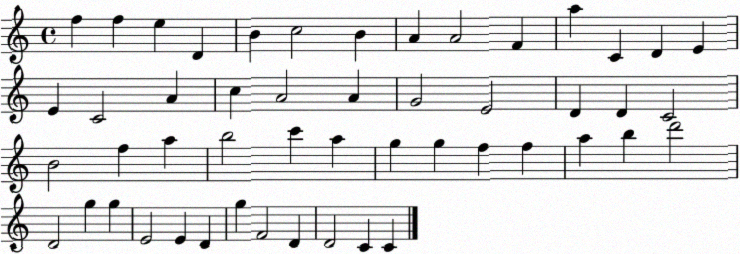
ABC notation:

X:1
T:
M:C
L:1/8
K:C
f2 f2 e2 D2 | B2 c4 B2 | A2 A4 F2 | a2 C2 D2 E2 |
E2 C4 A2 | c2 A4 A2 | G4 E4 | D2 D2 C4 |
B4 f2 a2 | b4 c'2 a2 | g2 g2 f2 f2 | a2 b2 d'4 |
D4 g2 g2 | E4 E2 D2 | g2 F4 D2 | D4 C2 C2 |]